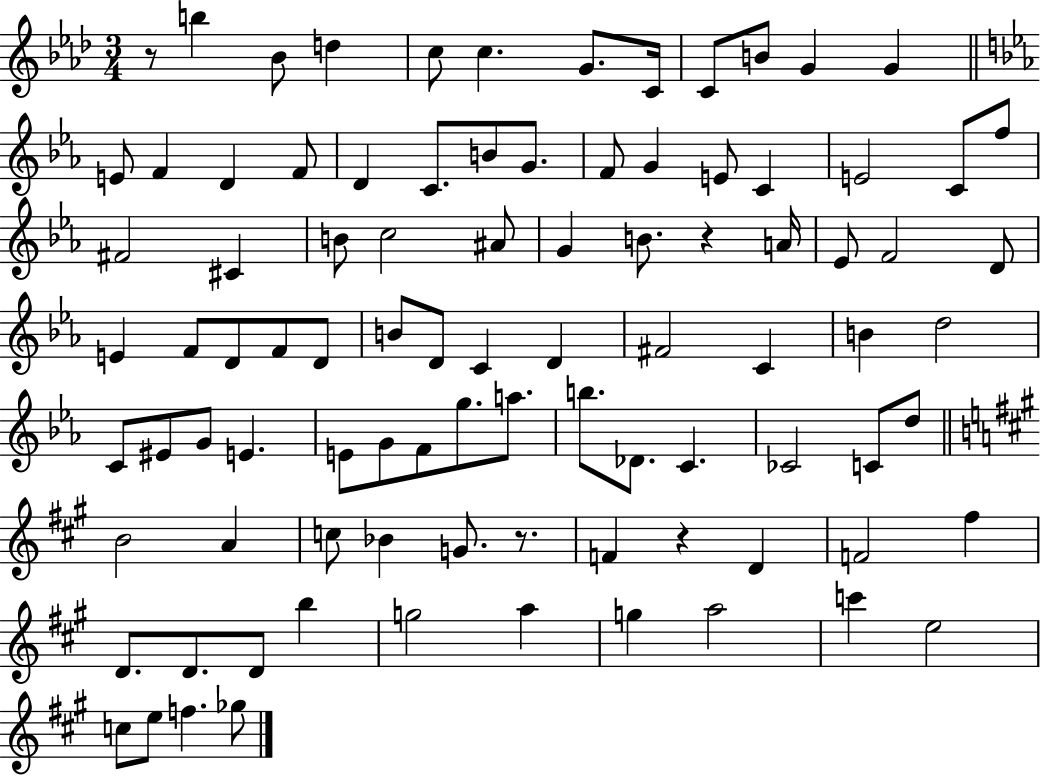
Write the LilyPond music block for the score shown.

{
  \clef treble
  \numericTimeSignature
  \time 3/4
  \key aes \major
  r8 b''4 bes'8 d''4 | c''8 c''4. g'8. c'16 | c'8 b'8 g'4 g'4 | \bar "||" \break \key c \minor e'8 f'4 d'4 f'8 | d'4 c'8. b'8 g'8. | f'8 g'4 e'8 c'4 | e'2 c'8 f''8 | \break fis'2 cis'4 | b'8 c''2 ais'8 | g'4 b'8. r4 a'16 | ees'8 f'2 d'8 | \break e'4 f'8 d'8 f'8 d'8 | b'8 d'8 c'4 d'4 | fis'2 c'4 | b'4 d''2 | \break c'8 eis'8 g'8 e'4. | e'8 g'8 f'8 g''8. a''8. | b''8. des'8. c'4. | ces'2 c'8 d''8 | \break \bar "||" \break \key a \major b'2 a'4 | c''8 bes'4 g'8. r8. | f'4 r4 d'4 | f'2 fis''4 | \break d'8. d'8. d'8 b''4 | g''2 a''4 | g''4 a''2 | c'''4 e''2 | \break c''8 e''8 f''4. ges''8 | \bar "|."
}